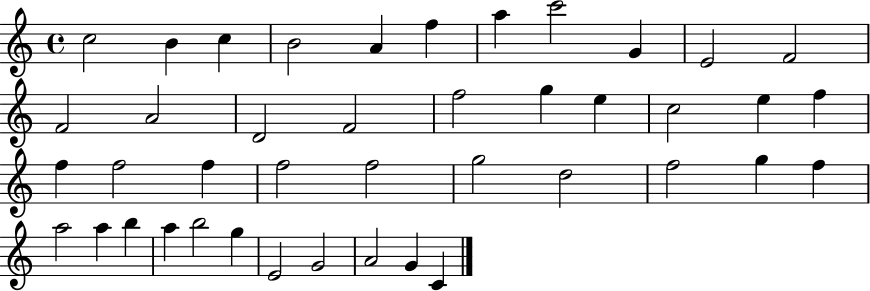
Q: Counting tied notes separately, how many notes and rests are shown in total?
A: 42